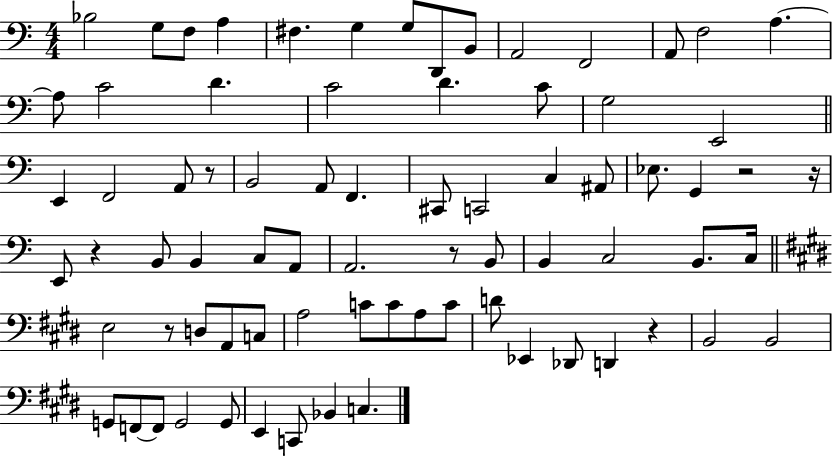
Bb3/h G3/e F3/e A3/q F#3/q. G3/q G3/e D2/e B2/e A2/h F2/h A2/e F3/h A3/q. A3/e C4/h D4/q. C4/h D4/q. C4/e G3/h E2/h E2/q F2/h A2/e R/e B2/h A2/e F2/q. C#2/e C2/h C3/q A#2/e Eb3/e. G2/q R/h R/s E2/e R/q B2/e B2/q C3/e A2/e A2/h. R/e B2/e B2/q C3/h B2/e. C3/s E3/h R/e D3/e A2/e C3/e A3/h C4/e C4/e A3/e C4/e D4/e Eb2/q Db2/e D2/q R/q B2/h B2/h G2/e F2/e F2/e G2/h G2/e E2/q C2/e Bb2/q C3/q.